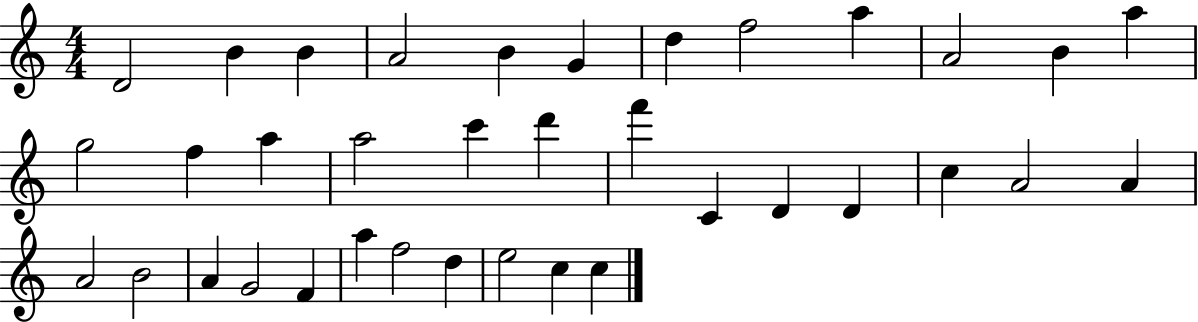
X:1
T:
M:4/4
L:1/8
K:C
D4 B2 B2 | A4 B2 G2 | d2 f4 a2 | A4 B2 a2 |
g4 f2 a2 | a4 c'2 d'2 | f'2 C2 D2 D2 | c2 A4 A2 |
A4 B4 | A2 G4 F2 | a2 f4 d2 | e4 c2 c2 |]